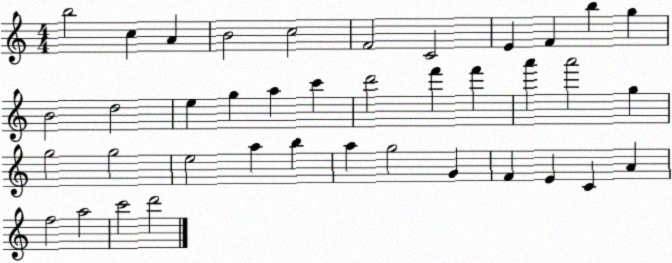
X:1
T:
M:4/4
L:1/8
K:C
b4 c2 A2 | B4 c4 | F4 C4 | E2 F2 b2 g2 |
B4 d4 | e2 g2 a2 c'2 | d'4 f'2 f'2 | a'2 a'4 g2 |
g4 g4 | e4 a2 b2 | a2 g4 G2 | F2 E2 C2 A2 |
f4 a4 | c'4 d'4 |]